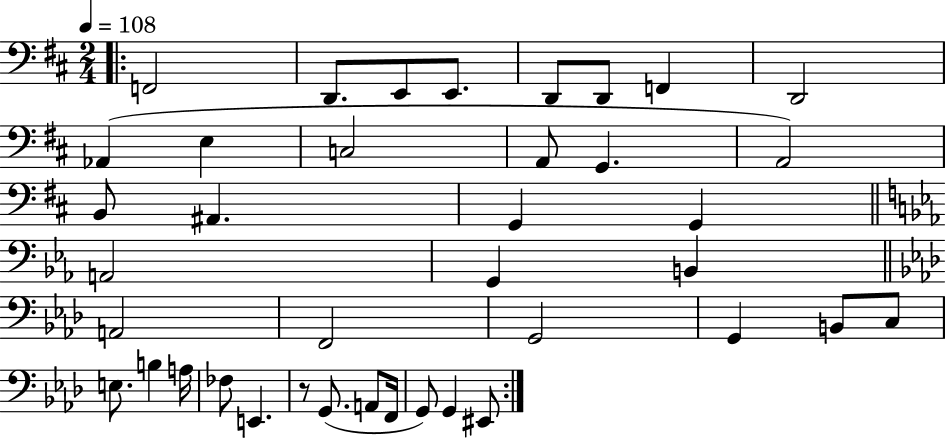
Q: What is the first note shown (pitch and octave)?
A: F2